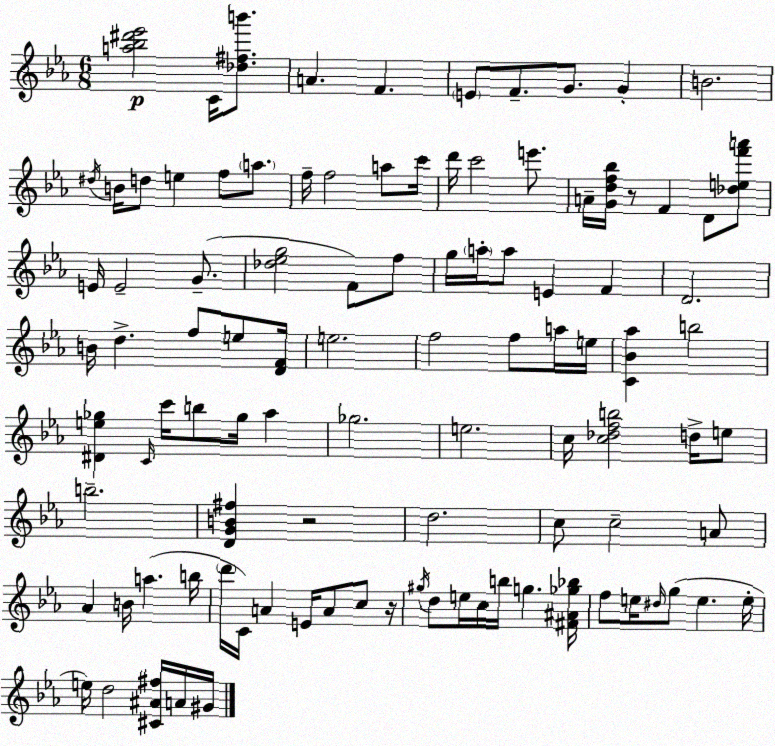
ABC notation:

X:1
T:
M:6/8
L:1/8
K:Cm
!p![=ab^d'e']4 C/2 [_d^f=b']3/2 | =A3 F3 | =E !tenuto!F3/2 G3/2 .G2 | =B6 |
{/^d/2} =B/2 =d =e2 f =a3/2 | !tenuto!f/2 f4 =a c'/2 | d'/2 c'4 =e'3/2 | !tenuto!=A/2 [Gdfb]/2 z F2 D [_d=ef'=a'] |
=E/2 !tenuto!=E4 (!tenuto!G3/2 | [_deg]4 F) f | g/2 .=a/2 =a =E2 F2 | D6 |
=B/2 !accent!d3 f =e [DF]/2 | =e6 | f4 f =a/2 =e/2 | [CBa]2 =b4 |
[^D=e_g]2 {C/2} c'/2 =b _g/2 a2 | _g6 | =e6 | c/2 [c_df=b]4 !accent!=d/2 =e |
!tenuto!=b6 | [DG=B^f]2 z4 | d6 | c !tenuto!c4 =A |
A2 =B/2 (=a3 =b/2 | d'/2 C/2) =A2 =E/2 =A c z/2 | {/^g/2} d =e/2 c/2 =b/2 =g3 [^F^A_g_b]/2 | f =e/2 {^d/2} (g =e3 .=e/2 |
=e/2) d4 [^C^A^f]/2 =A/2 ^G/2 |]